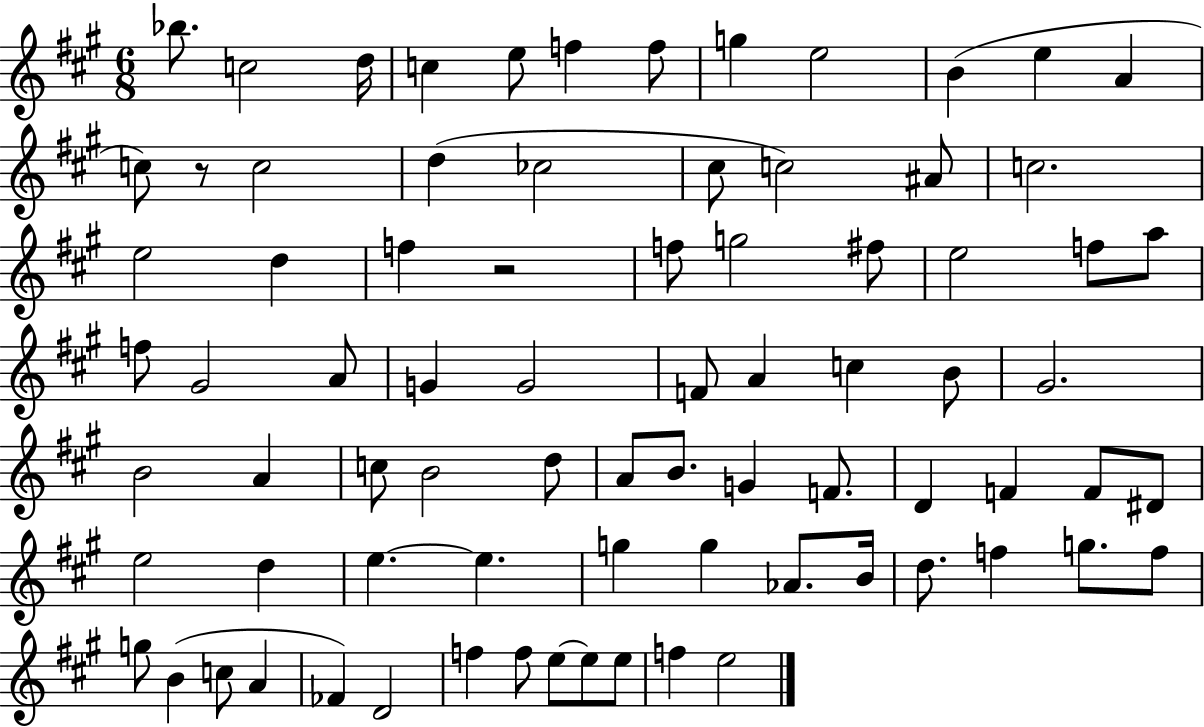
Bb5/e. C5/h D5/s C5/q E5/e F5/q F5/e G5/q E5/h B4/q E5/q A4/q C5/e R/e C5/h D5/q Cb5/h C#5/e C5/h A#4/e C5/h. E5/h D5/q F5/q R/h F5/e G5/h F#5/e E5/h F5/e A5/e F5/e G#4/h A4/e G4/q G4/h F4/e A4/q C5/q B4/e G#4/h. B4/h A4/q C5/e B4/h D5/e A4/e B4/e. G4/q F4/e. D4/q F4/q F4/e D#4/e E5/h D5/q E5/q. E5/q. G5/q G5/q Ab4/e. B4/s D5/e. F5/q G5/e. F5/e G5/e B4/q C5/e A4/q Fb4/q D4/h F5/q F5/e E5/e E5/e E5/e F5/q E5/h